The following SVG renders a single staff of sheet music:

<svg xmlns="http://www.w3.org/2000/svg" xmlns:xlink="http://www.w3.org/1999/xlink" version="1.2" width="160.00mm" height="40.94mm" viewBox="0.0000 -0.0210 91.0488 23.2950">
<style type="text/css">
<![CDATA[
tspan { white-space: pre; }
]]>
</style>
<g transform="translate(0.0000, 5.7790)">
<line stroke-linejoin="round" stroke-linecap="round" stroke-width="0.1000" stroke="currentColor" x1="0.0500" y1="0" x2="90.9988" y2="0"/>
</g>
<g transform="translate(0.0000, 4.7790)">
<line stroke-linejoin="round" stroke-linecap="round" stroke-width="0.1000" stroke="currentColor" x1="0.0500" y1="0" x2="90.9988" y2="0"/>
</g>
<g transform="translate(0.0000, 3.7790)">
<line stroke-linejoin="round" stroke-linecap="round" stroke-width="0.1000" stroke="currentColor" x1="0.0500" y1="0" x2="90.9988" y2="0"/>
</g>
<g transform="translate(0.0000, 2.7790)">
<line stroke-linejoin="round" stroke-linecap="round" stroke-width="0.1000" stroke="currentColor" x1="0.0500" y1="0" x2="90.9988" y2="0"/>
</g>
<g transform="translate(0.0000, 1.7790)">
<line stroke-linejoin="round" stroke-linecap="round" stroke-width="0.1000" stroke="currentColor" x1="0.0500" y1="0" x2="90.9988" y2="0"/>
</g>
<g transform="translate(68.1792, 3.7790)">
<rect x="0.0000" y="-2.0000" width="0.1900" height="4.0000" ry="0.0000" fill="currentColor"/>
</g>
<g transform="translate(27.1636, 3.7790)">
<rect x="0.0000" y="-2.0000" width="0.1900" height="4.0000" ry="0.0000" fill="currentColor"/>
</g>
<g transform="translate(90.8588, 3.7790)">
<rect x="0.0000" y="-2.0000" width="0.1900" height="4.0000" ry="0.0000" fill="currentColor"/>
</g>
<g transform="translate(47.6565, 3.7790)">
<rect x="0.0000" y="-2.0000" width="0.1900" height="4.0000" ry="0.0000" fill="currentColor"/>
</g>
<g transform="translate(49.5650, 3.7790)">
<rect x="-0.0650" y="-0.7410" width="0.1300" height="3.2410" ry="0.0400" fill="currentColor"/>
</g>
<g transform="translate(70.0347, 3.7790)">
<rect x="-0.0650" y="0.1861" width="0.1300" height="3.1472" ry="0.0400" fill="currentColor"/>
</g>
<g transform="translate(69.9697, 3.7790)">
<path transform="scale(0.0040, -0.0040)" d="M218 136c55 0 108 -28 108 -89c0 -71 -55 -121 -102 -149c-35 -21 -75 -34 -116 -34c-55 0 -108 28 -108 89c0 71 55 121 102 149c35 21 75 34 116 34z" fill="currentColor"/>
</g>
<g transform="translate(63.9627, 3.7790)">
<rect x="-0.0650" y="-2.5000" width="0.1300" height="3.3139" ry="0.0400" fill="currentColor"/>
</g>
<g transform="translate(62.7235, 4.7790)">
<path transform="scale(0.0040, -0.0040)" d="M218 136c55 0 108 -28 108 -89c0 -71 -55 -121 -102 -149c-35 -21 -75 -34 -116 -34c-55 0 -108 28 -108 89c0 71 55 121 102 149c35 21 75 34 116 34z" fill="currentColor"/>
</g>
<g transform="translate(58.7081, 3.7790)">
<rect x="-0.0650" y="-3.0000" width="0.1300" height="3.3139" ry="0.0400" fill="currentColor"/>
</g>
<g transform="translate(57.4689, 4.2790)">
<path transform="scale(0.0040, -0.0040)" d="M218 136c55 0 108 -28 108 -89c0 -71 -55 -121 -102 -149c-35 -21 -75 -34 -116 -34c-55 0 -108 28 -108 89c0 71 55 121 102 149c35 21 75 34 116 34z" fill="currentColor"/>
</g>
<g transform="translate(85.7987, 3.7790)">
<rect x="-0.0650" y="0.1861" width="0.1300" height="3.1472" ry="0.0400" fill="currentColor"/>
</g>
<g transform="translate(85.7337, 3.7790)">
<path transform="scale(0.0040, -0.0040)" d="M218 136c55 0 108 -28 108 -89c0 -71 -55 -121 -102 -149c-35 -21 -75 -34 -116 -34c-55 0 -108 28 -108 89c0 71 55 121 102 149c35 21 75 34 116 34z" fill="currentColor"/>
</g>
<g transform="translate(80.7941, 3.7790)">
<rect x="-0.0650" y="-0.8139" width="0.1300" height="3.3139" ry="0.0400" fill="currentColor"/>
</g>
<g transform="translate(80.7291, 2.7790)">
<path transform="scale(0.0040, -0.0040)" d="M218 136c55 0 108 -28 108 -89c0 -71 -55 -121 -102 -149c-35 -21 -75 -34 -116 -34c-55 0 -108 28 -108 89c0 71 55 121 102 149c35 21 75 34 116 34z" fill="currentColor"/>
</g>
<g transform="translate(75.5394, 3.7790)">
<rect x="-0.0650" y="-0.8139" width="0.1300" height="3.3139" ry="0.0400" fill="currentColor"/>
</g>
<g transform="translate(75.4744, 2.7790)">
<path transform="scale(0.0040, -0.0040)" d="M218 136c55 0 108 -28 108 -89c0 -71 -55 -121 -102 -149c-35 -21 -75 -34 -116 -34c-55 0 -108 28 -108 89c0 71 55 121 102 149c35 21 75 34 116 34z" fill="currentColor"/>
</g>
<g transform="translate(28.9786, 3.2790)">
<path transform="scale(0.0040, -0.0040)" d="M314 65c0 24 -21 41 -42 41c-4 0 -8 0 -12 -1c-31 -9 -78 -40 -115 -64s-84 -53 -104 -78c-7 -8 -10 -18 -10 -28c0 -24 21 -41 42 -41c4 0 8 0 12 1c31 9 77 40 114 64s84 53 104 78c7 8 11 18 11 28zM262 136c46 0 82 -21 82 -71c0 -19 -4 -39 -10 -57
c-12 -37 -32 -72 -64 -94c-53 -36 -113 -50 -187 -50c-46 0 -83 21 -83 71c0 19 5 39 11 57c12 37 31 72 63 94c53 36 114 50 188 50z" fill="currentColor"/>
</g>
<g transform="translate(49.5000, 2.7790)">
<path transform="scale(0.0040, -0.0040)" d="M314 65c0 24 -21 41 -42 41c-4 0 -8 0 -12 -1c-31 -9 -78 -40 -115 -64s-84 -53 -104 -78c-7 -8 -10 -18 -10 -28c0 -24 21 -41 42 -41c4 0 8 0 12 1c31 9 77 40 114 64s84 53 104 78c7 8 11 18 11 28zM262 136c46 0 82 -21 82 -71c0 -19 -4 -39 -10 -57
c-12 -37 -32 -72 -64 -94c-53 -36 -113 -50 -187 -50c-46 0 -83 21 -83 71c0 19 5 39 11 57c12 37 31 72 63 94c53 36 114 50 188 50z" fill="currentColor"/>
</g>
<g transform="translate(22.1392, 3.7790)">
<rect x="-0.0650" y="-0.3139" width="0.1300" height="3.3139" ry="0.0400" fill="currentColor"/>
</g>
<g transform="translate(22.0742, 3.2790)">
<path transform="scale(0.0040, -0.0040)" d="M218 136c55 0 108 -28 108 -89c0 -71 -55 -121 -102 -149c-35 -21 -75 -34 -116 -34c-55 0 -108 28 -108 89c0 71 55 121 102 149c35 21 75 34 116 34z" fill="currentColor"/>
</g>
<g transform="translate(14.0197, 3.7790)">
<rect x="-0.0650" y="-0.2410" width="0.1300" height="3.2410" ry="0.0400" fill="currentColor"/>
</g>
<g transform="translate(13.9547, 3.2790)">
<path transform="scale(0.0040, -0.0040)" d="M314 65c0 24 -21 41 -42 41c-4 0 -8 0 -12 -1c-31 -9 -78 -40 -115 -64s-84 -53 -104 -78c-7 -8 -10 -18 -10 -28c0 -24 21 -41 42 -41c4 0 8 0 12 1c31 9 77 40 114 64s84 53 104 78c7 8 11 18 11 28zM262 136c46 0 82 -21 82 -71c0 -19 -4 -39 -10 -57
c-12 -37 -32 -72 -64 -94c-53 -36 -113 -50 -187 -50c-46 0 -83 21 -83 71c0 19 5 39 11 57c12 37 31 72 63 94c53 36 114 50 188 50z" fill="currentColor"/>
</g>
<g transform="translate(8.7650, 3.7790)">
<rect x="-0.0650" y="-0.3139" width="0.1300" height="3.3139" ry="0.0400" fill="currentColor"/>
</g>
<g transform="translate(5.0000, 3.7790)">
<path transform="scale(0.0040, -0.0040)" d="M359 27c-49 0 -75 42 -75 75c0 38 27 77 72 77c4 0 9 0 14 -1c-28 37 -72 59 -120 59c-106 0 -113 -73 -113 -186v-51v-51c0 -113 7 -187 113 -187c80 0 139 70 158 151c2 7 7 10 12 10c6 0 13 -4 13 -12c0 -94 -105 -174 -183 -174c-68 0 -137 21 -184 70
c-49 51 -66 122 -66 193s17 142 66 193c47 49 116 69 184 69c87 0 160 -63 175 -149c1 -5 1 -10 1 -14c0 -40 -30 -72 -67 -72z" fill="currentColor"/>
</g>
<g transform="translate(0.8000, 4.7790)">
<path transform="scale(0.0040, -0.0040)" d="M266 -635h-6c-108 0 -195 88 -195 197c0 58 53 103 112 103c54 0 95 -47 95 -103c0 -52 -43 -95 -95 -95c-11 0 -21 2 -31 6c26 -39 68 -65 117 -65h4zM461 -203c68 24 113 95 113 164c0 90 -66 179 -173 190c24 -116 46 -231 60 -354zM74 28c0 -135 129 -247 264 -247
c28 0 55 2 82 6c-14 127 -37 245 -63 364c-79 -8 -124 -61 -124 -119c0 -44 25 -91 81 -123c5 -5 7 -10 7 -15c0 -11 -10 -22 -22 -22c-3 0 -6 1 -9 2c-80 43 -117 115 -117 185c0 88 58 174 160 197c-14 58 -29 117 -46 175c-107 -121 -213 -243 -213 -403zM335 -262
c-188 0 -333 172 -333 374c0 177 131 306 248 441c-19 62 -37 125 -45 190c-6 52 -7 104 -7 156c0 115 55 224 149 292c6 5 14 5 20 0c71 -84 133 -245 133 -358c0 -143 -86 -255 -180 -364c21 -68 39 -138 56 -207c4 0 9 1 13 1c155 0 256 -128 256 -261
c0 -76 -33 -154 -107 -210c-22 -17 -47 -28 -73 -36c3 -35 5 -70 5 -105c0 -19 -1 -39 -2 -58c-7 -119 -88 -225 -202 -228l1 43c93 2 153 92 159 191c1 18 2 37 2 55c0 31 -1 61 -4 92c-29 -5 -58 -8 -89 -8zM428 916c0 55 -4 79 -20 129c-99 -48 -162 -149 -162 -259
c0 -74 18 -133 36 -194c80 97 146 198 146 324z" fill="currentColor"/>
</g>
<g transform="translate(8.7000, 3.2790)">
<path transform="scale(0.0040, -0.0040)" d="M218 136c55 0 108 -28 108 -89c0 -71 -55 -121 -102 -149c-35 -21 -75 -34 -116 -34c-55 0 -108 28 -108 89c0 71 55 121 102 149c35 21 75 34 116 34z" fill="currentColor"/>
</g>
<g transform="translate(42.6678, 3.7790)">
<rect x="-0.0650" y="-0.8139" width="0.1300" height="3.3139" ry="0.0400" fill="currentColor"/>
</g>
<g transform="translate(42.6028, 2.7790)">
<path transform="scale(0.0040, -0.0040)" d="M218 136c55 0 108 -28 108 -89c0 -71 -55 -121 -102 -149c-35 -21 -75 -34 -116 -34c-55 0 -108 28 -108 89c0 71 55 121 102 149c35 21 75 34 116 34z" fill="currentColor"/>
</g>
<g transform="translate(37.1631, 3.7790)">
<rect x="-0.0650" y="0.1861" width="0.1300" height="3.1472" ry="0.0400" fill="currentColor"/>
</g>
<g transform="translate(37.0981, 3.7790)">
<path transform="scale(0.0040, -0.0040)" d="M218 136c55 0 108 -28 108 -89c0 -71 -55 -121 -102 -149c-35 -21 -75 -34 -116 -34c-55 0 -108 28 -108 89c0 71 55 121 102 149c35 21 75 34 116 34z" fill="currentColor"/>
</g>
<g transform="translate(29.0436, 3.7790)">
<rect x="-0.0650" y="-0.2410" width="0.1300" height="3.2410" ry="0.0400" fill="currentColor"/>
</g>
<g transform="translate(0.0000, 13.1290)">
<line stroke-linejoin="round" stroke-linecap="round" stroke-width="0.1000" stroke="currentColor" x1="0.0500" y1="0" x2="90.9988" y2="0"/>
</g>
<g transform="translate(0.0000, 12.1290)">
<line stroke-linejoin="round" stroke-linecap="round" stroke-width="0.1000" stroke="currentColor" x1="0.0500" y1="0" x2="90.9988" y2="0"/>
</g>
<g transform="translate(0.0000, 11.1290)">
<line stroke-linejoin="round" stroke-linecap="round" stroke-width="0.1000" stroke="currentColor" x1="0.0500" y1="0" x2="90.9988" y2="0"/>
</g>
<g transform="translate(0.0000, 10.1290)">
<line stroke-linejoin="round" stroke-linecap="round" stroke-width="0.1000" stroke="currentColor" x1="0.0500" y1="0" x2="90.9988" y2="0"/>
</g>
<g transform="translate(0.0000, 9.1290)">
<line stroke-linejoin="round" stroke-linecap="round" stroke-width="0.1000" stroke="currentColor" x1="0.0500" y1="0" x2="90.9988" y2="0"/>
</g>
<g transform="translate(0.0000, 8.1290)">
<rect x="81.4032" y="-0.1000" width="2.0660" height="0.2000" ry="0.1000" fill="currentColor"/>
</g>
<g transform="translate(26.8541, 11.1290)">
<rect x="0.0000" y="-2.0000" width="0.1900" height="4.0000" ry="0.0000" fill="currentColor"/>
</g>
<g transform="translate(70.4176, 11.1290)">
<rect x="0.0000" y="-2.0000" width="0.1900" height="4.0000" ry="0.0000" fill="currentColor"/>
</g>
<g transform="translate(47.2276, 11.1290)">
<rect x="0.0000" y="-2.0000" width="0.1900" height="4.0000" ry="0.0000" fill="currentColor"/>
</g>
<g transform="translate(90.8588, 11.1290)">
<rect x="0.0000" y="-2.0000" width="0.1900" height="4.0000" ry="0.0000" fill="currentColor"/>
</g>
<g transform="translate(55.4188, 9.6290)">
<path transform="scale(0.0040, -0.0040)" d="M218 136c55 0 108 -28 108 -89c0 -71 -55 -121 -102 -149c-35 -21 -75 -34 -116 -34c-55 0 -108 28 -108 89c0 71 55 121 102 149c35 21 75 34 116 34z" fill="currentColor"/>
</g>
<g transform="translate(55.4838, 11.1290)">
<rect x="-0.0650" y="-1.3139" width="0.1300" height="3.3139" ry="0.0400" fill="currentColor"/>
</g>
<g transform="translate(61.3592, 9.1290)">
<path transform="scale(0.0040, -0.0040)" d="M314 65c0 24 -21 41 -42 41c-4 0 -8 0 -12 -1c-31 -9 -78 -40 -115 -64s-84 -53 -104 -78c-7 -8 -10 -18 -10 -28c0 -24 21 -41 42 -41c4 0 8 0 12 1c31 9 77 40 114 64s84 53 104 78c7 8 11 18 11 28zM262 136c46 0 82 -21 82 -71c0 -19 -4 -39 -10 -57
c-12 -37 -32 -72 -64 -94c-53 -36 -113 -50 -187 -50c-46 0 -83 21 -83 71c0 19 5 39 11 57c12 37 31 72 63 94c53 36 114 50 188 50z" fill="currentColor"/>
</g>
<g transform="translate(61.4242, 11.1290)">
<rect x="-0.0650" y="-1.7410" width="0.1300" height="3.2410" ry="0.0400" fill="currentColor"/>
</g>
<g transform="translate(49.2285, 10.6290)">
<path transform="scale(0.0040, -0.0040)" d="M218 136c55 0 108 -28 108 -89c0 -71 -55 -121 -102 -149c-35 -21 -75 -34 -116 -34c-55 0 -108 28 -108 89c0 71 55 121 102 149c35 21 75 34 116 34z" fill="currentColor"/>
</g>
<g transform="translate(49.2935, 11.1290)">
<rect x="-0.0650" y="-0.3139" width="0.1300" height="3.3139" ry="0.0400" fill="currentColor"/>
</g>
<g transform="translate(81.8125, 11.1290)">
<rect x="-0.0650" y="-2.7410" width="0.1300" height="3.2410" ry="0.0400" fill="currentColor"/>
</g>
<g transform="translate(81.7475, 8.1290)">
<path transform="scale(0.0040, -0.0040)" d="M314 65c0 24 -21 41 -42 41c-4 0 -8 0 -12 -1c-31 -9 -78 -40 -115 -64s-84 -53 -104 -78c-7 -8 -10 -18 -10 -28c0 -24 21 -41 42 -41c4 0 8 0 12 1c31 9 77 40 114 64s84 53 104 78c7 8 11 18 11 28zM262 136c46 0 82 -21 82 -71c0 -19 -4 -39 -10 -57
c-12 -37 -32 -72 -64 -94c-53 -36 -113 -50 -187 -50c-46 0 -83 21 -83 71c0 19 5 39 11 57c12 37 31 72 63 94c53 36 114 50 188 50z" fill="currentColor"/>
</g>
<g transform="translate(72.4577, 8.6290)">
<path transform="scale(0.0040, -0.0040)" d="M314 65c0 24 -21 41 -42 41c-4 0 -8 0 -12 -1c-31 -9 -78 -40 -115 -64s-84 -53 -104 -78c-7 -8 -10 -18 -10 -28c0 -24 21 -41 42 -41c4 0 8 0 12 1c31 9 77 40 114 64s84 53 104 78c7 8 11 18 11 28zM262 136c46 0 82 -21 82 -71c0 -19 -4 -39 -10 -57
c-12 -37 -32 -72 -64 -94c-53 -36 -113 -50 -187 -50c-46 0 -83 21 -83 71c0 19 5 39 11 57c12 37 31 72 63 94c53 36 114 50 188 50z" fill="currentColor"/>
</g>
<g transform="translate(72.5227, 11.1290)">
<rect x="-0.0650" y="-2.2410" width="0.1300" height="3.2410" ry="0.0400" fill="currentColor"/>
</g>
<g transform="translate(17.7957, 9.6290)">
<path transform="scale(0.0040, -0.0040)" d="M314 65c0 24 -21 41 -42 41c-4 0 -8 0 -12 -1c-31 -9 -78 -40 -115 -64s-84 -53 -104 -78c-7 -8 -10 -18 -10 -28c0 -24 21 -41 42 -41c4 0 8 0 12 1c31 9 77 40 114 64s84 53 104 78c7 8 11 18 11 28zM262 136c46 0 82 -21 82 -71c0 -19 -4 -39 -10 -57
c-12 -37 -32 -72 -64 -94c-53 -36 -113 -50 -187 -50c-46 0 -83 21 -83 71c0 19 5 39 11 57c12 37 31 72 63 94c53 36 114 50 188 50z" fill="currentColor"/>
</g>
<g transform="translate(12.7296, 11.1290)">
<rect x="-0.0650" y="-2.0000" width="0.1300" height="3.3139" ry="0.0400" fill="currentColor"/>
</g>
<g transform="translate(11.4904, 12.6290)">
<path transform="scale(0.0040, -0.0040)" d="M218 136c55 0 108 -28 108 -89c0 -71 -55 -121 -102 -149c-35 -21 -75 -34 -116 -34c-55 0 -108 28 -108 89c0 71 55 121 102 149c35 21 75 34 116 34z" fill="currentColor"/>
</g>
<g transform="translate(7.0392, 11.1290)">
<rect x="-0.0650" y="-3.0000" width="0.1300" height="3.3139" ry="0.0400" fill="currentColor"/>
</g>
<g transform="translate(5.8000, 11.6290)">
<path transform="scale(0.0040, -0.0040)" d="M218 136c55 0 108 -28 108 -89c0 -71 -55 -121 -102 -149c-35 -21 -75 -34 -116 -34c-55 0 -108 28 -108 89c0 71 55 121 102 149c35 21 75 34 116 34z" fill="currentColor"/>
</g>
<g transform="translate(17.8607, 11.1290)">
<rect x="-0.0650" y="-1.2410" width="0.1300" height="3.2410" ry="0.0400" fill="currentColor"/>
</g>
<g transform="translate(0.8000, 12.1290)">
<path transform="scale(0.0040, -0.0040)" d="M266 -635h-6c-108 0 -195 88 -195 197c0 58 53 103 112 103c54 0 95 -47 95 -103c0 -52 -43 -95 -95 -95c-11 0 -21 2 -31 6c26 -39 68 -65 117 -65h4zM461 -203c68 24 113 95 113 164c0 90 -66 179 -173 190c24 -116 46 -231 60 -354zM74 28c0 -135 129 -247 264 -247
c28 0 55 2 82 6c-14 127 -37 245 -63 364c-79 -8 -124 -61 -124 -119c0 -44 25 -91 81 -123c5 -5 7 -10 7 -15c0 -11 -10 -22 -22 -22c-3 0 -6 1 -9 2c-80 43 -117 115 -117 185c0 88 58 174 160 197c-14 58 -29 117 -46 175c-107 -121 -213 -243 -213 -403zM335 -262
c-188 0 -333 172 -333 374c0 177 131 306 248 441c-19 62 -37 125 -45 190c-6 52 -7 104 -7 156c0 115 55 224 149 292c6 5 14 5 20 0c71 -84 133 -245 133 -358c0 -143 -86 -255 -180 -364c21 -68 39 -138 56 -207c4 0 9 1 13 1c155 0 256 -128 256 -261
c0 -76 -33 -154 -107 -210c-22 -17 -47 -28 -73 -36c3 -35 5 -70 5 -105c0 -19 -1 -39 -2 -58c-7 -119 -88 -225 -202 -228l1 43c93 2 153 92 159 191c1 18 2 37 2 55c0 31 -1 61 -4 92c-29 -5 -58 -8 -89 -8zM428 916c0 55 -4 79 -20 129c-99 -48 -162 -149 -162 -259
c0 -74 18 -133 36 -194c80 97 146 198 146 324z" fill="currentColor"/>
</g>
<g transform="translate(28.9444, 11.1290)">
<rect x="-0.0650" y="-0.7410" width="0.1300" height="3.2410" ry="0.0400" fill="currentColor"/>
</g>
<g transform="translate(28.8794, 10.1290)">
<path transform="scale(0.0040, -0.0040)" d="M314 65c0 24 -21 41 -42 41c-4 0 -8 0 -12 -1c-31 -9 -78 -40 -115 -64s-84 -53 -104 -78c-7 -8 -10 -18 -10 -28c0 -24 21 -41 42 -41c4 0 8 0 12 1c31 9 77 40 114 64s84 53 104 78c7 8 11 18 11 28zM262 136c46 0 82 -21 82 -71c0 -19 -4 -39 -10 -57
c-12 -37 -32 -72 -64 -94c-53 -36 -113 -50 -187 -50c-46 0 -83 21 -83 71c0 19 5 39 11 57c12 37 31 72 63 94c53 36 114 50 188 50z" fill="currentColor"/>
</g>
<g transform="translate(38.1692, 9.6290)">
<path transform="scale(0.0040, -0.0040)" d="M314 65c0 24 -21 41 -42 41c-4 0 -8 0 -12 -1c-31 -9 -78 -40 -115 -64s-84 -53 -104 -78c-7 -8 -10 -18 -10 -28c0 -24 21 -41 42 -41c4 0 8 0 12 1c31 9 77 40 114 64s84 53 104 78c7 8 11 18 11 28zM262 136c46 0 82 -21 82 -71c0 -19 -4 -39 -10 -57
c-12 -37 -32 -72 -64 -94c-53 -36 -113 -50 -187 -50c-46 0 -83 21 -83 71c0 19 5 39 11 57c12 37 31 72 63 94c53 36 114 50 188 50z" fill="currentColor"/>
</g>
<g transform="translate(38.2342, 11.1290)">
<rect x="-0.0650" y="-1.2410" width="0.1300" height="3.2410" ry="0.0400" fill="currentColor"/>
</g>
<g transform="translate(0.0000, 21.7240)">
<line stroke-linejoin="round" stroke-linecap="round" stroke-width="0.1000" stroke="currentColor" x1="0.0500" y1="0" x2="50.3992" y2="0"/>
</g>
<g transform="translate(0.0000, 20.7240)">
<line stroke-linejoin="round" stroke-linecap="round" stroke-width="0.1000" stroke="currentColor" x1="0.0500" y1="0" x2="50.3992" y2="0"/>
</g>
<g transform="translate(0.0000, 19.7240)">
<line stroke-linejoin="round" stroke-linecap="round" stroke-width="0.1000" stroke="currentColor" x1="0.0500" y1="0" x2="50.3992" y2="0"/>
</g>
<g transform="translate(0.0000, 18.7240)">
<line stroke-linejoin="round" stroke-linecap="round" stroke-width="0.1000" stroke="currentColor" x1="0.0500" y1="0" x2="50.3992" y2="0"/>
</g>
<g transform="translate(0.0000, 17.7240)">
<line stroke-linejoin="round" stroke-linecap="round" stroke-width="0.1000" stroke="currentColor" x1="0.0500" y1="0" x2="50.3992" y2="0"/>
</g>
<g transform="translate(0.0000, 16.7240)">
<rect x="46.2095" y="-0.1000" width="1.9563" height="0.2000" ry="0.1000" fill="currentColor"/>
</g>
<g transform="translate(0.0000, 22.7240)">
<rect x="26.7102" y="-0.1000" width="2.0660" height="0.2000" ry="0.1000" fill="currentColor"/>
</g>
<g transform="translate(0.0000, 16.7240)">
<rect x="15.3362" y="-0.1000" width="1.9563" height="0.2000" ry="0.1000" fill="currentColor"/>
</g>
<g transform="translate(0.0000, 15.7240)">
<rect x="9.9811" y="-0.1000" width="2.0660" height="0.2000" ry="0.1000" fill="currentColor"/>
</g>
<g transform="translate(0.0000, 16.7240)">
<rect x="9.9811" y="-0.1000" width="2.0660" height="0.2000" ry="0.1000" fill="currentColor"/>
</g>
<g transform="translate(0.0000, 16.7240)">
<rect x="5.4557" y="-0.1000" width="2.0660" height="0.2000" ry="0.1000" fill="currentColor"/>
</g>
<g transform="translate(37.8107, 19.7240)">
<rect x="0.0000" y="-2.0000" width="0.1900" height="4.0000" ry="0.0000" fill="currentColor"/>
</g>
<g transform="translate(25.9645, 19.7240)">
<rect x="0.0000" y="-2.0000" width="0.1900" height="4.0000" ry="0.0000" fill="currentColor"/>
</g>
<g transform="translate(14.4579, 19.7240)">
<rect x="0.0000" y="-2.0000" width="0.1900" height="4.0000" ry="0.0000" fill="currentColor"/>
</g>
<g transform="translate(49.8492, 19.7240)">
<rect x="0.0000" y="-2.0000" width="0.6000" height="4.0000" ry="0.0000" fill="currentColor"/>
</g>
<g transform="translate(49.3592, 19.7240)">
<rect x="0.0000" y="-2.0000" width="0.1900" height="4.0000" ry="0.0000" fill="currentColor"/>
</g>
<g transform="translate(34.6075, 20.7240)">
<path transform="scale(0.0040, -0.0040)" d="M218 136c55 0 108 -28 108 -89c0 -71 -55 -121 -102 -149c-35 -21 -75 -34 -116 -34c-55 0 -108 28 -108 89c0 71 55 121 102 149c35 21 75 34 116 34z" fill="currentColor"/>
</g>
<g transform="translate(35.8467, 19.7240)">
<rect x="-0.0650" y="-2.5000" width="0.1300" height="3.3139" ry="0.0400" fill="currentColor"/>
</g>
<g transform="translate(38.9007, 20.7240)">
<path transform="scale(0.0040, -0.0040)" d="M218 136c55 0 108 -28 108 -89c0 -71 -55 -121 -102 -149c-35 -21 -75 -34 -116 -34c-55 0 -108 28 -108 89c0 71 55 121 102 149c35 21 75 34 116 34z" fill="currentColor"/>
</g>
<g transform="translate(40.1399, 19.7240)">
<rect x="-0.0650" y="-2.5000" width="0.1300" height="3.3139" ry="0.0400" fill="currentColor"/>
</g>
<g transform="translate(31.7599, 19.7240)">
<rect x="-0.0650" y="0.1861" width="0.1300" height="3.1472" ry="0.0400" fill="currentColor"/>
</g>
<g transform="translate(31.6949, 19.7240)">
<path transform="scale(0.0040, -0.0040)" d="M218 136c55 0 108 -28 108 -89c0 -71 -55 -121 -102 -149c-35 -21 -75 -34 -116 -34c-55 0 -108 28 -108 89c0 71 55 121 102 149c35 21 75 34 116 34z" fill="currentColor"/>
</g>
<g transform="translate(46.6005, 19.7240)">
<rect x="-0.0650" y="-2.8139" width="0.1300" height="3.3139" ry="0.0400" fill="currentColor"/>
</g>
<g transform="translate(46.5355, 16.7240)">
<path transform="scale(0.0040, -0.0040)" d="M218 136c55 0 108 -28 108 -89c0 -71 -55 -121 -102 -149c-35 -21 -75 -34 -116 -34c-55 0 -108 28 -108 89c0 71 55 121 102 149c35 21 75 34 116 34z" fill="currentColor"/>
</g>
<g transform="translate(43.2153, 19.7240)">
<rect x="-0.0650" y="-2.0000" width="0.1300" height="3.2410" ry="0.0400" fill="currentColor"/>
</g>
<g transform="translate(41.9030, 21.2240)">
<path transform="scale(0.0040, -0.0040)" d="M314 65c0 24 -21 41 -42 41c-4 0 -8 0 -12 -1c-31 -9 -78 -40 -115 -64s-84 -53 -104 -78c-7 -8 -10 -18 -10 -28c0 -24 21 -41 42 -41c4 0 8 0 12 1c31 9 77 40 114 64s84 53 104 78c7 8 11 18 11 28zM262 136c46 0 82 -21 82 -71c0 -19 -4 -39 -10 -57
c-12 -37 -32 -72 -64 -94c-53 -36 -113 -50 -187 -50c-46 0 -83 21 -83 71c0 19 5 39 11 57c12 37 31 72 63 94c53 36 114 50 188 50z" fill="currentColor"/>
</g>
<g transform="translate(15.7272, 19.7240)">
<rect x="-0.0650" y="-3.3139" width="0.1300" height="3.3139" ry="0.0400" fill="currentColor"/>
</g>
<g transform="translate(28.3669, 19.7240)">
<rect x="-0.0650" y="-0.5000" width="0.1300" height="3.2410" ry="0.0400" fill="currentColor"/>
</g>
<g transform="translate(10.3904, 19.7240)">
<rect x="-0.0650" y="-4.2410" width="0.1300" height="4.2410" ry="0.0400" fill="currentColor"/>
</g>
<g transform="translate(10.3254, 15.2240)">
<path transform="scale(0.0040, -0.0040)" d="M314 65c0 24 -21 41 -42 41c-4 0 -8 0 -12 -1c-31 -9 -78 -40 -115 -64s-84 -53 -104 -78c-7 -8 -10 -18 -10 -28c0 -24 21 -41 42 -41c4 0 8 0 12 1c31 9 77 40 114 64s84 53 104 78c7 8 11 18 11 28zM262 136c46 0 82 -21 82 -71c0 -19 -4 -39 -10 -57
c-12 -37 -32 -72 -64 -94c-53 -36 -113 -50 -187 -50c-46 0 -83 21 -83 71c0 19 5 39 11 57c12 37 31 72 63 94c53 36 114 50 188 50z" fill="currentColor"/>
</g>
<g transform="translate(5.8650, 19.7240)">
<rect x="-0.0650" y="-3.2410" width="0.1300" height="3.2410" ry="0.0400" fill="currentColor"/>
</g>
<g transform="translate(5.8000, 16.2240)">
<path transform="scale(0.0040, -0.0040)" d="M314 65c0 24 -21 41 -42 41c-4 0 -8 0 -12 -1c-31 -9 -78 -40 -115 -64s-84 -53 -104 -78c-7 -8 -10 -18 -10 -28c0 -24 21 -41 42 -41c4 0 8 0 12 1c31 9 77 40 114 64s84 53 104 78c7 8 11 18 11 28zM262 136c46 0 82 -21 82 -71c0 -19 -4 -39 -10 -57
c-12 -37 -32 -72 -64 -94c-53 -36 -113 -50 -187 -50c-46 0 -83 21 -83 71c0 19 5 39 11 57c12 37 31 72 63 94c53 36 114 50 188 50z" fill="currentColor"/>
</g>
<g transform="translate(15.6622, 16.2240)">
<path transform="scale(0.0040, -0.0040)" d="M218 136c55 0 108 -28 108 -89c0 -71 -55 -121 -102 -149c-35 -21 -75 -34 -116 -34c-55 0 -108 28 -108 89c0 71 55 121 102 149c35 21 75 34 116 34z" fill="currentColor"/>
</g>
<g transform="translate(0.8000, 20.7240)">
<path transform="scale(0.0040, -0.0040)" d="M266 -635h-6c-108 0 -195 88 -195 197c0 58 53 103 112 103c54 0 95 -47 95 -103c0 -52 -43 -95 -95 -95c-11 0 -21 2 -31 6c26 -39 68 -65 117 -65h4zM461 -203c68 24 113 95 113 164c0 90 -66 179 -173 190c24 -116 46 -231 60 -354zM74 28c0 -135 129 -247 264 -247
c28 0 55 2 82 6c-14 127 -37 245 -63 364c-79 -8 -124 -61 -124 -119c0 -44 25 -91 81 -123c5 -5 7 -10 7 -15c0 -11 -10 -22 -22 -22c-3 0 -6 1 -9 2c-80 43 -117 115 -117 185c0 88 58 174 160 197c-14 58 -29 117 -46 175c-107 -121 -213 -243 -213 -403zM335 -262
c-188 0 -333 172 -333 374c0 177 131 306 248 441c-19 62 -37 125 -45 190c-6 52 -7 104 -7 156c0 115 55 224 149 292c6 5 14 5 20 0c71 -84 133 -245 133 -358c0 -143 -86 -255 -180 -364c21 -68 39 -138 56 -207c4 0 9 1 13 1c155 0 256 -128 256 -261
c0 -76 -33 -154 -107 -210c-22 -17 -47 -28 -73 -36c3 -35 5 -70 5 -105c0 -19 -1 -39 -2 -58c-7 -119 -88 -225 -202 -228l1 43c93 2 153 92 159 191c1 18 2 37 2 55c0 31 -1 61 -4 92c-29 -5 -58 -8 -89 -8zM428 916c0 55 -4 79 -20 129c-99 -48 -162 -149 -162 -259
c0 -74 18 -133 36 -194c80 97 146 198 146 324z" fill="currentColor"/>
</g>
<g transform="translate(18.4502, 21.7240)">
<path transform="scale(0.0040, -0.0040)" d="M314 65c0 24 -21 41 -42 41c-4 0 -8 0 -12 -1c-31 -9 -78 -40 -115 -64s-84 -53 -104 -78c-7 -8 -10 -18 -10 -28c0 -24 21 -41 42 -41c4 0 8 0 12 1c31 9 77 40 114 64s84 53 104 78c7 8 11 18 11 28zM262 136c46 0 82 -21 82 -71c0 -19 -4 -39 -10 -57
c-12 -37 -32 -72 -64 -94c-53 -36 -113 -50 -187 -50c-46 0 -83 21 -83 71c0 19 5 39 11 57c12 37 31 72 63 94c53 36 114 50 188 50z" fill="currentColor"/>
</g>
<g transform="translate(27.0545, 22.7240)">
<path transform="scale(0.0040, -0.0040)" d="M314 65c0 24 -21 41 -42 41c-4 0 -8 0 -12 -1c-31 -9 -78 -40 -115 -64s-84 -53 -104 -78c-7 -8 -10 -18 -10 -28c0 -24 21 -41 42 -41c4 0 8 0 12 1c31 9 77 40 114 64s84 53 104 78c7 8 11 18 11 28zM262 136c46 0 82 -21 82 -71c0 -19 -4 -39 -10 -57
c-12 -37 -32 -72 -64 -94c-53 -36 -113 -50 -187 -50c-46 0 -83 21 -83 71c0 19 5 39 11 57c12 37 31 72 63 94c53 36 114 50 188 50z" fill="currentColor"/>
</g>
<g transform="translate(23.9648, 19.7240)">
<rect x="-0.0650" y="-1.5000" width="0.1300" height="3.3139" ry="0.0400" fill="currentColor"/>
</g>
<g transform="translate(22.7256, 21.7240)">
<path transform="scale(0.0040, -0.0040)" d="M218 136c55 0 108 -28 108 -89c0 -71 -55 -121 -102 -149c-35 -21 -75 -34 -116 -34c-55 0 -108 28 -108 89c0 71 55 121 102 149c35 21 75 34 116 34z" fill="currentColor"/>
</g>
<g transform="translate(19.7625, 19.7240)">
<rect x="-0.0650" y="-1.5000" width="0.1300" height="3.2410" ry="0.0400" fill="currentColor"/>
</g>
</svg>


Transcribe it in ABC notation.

X:1
T:
M:C
L:1/8
K:C
c2 c4 c2 | c4 B2 d2 | d4 A2 G2 | B2 d2 d2 B2 |
A2 F2 e4 | d4 e4 | c2 e2 f4 | g4 a4 |
b4 d'4 | b2 E4 E2 | C4 B2 G2 | G2 F4 a2 |]